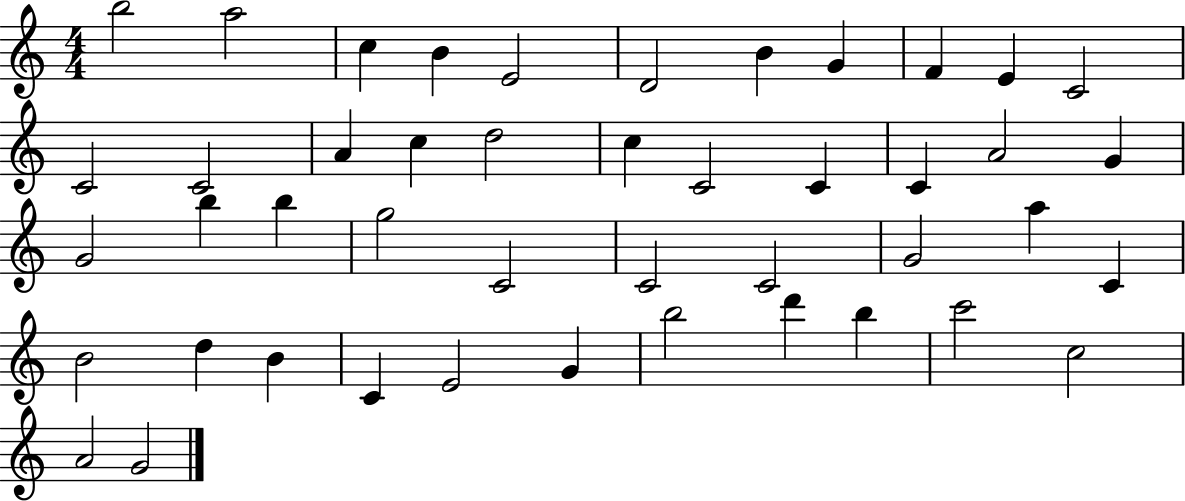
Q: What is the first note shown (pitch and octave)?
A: B5